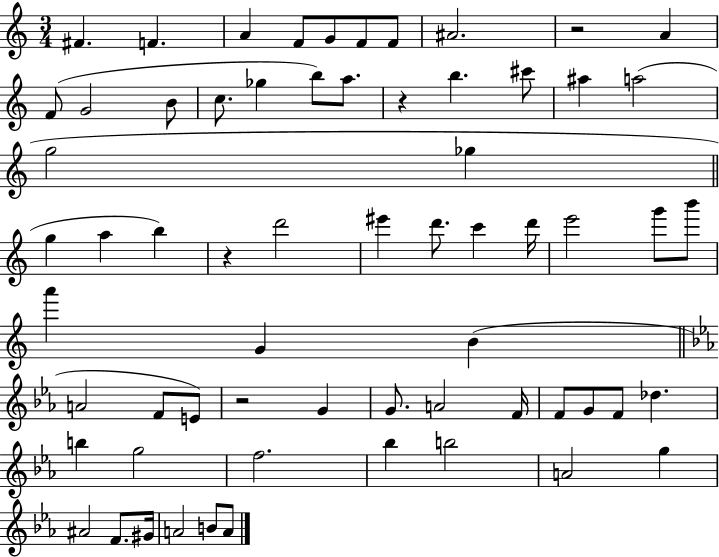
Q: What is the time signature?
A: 3/4